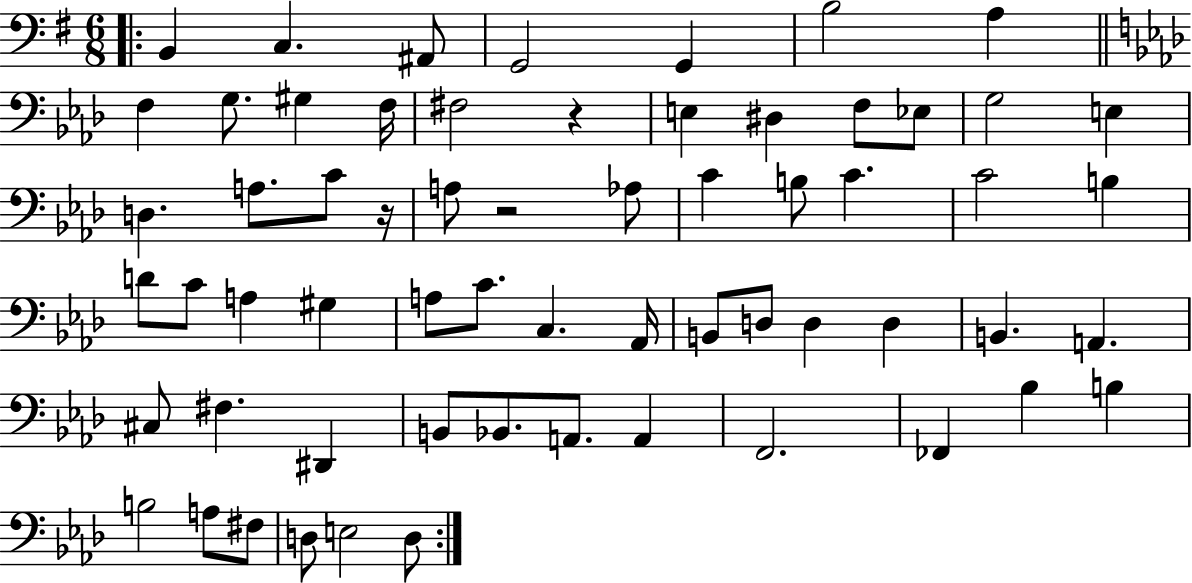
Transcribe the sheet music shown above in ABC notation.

X:1
T:
M:6/8
L:1/8
K:G clef=bass
|: B,,2 C,3 ^A,, | G,,4 G,,2 | B,4 A,2 ||
K:Ab clef=bass
F,2 G,3/2 ^G,2 F,/2 | ^F,4 z2 | =E,2 ^D,2 F, _E, | G,4 =E,2 |
=D,3 =A,3/2 C z/2 | =A, z4 _A, | C2 =B, C3 | C4 =B,2 |
=D C =A,2 ^G,2 | =A, C3/2 C,3 _A,,/2 | =B,, =D, =D,2 =D,2 | =B,,3 =A,,3 |
^C, ^F,3 ^D,,2 | =B,, _B,,3/2 =A,,3/2 =A,,2 | F,,6 | _F,,2 B,2 =B,2 |
=B,4 =A, ^F, | =D, =E,4 =D, :|